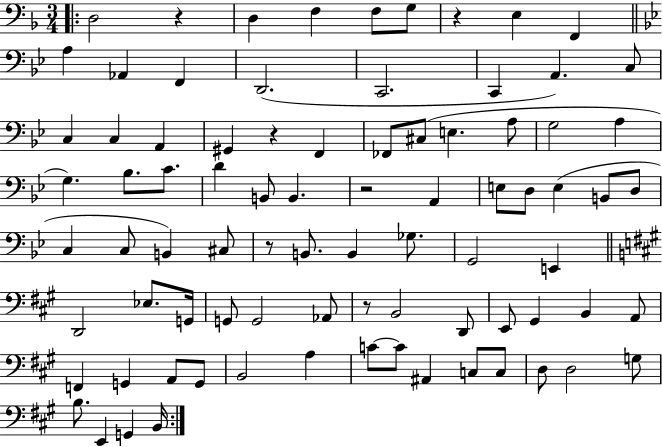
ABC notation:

X:1
T:
M:3/4
L:1/8
K:F clef=bass
|: D,4 z2 | D,2 F,2 F, G, | z2 E,2 F,,2 ||
K:Bb clef=bass
A,2 _A,,2 F,,2 | (D,,6 | C,,6 | C,,2 A,,3) C, |
C,2 C,2 A,,2 | ^G,,2 z2 F,,2 | _F,, (^C, =E,3 A, | G,4 A,2 |
G,3) B,3/2 C3/2 | D2 =B,, =B,,3 | z4 A,,2 | =E, D, (=E,2 =B,, D, |
C,2 C, =B,,2) ^C, | z =B,,3/2 =B,,2 _G,3/2 | G,,4 =E,,2 ||
K:A clef=bass
D,,4 _E,3/2 =G,,/2 | =G,, =G,,4 _A,, | z B,,4 D,, | E,, G,,2 B,,2 A,, |
=F,,2 =G,,2 A,, =G,, | B,,4 A,2 | =C- =C ^A,,2 =C, =C, | D, D,4 =G, |
B,3/2 E,,2 =G,,2 B,,/2 :|